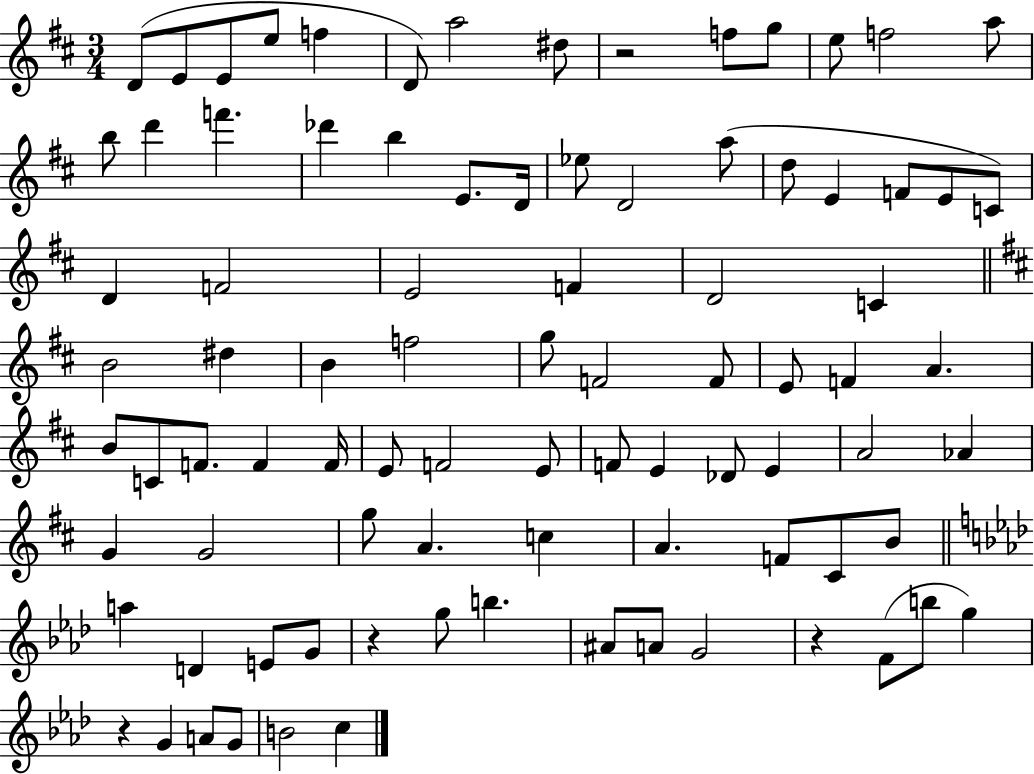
D4/e E4/e E4/e E5/e F5/q D4/e A5/h D#5/e R/h F5/e G5/e E5/e F5/h A5/e B5/e D6/q F6/q. Db6/q B5/q E4/e. D4/s Eb5/e D4/h A5/e D5/e E4/q F4/e E4/e C4/e D4/q F4/h E4/h F4/q D4/h C4/q B4/h D#5/q B4/q F5/h G5/e F4/h F4/e E4/e F4/q A4/q. B4/e C4/e F4/e. F4/q F4/s E4/e F4/h E4/e F4/e E4/q Db4/e E4/q A4/h Ab4/q G4/q G4/h G5/e A4/q. C5/q A4/q. F4/e C#4/e B4/e A5/q D4/q E4/e G4/e R/q G5/e B5/q. A#4/e A4/e G4/h R/q F4/e B5/e G5/q R/q G4/q A4/e G4/e B4/h C5/q